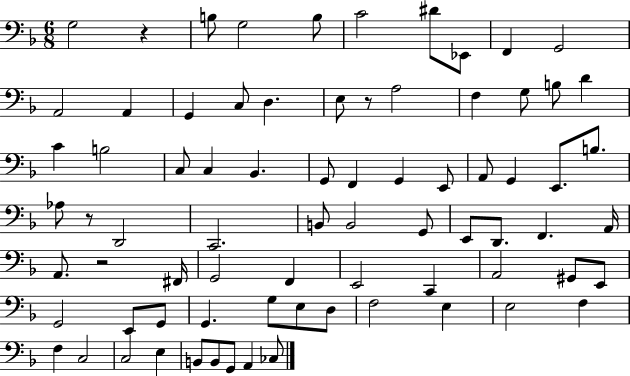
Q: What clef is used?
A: bass